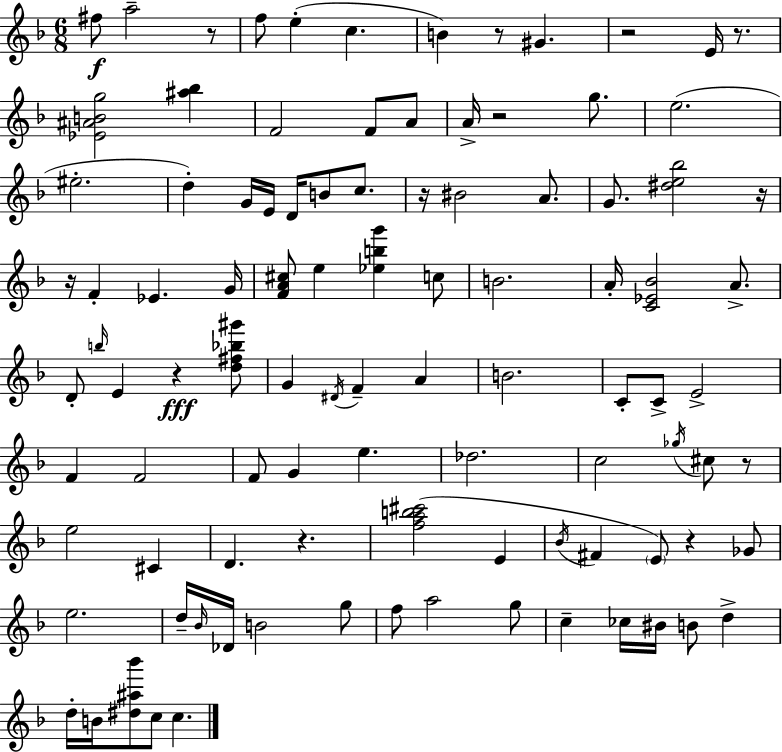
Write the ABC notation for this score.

X:1
T:
M:6/8
L:1/8
K:Dm
!f!^f !tenuto!a4 z | f (.e2 c3 | =B2) z ^G3 | z4 E/2 z3/2 |
[_E^A=Bg]4 [^a_b]2 | F4 F A | !accent!A/2 z4 g3/2 | (e6 |
.^e6 | .d2) G/2 E/2 D/2 =B c3/2 | z/2 ^B4 A3/2 | G3/2 [^deb]4 z/2 |
z/2 .F2 _E3 G/2 | [FA^c] e2 [_e=bg']2 =c | =B6 | .A/2 [C_EB]4 !accent!A3/2 |
.D {=b/2} E2 !fff!z2 [d^f_b^g'] | G2 {/^D/2} !tenuto!F2 A2 | =B6 | .C !accent!C !accent!E4 |
F2 F4 | F G2 e3 | _d6 | c4 {/_g/2} ^c z |
e4 ^C2 | D3 z3 | ([fa=b^c']4 E2 | {/B/2} ^F2 E) z2 _G |
e6 | !tenuto!d/2 {B/2} _D/2 =B4 g | f a4 g | !tenuto!c2 _c/2 ^B/2 =B !accent!d2 |
.d/2 =B/2 [^d^a_b'] c c3 |]